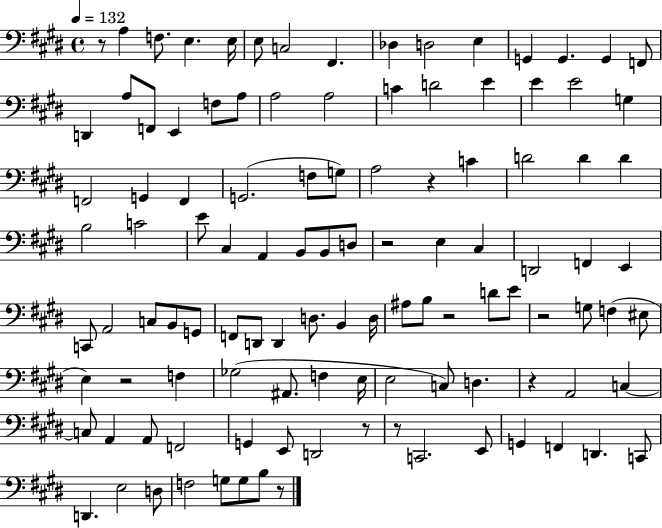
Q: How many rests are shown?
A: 10